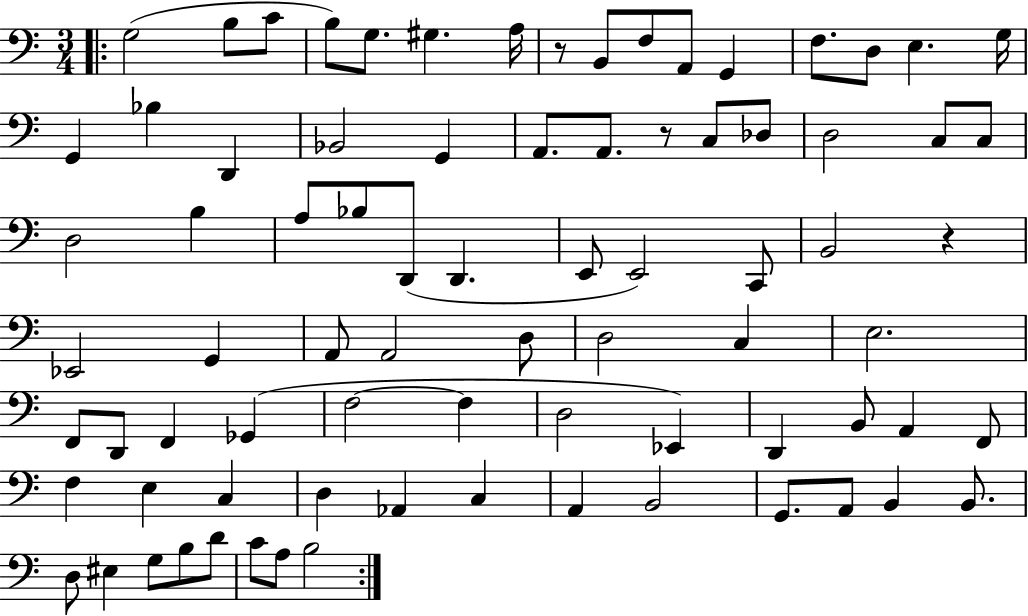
X:1
T:
M:3/4
L:1/8
K:C clef=bass
|: (G,4 B, C | B,) G,3/2 ^G,3 A,/2 | z B,, F, A,, G,,2 | F,3/2 D, E,3 G,/2 |
G,,2 _B,2 D,,2 | _B,,4 G,,2 | A,,3/2 A,,3/2 z C, _D, | D,4 C, C, |
D,4 B,2 | A, _B, (D,, D,,3 | E,, E,,4) C,, | B,,4 z2 |
_E,,4 G,,2 | A,, A,,4 D, | D,4 C,2 | E,6 |
F,, D,, F,,2 (_G,,2 | F,4- F,2 | D,4 _E,,2) | D,,2 B,, A,,2 F,, |
F,2 E,2 C,2 | D,2 _A,,2 C,2 | A,,2 B,,4 | G,,3/2 A,, B,,2 B,,3/2 |
D, ^E,2 G, B, D | C A, B,4 :|